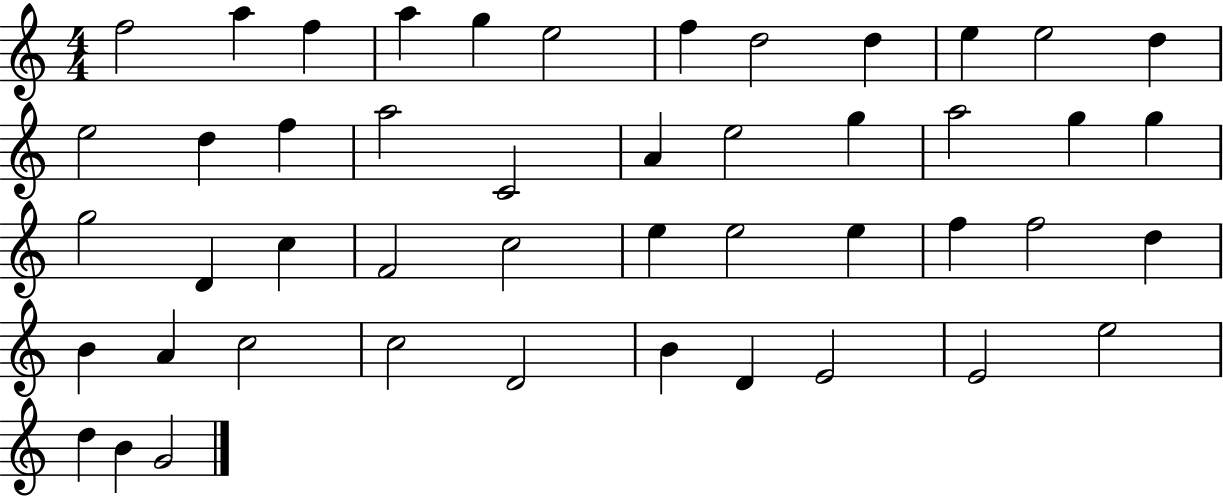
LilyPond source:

{
  \clef treble
  \numericTimeSignature
  \time 4/4
  \key c \major
  f''2 a''4 f''4 | a''4 g''4 e''2 | f''4 d''2 d''4 | e''4 e''2 d''4 | \break e''2 d''4 f''4 | a''2 c'2 | a'4 e''2 g''4 | a''2 g''4 g''4 | \break g''2 d'4 c''4 | f'2 c''2 | e''4 e''2 e''4 | f''4 f''2 d''4 | \break b'4 a'4 c''2 | c''2 d'2 | b'4 d'4 e'2 | e'2 e''2 | \break d''4 b'4 g'2 | \bar "|."
}